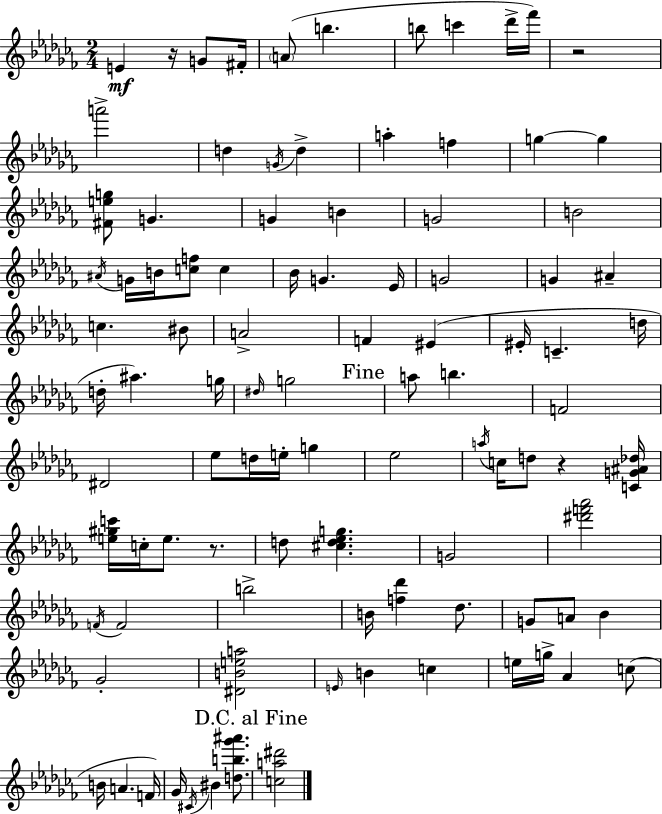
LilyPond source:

{
  \clef treble
  \numericTimeSignature
  \time 2/4
  \key aes \minor
  e'4\mf r16 g'8 fis'16-. | \parenthesize a'8( b''4. | b''8 c'''4 des'''16-> fes'''16) | r2 | \break a'''2-> | d''4 \acciaccatura { g'16 } d''4-> | a''4-. f''4 | g''4~ g''4 | \break <fis' e'' g''>8 g'4. | g'4 b'4 | g'2 | b'2 | \break \acciaccatura { ais'16 } g'16 b'16 <c'' f''>8 c''4 | bes'16 g'4. ees'16 | g'2 | g'4 ais'4-- | \break c''4. bis'8 | a'2-> | f'4 eis'4( | eis'16-. c'4.-- d''16 | \break d''16-. ais''4.) g''16 | \grace { dis''16 } g''2 | \once \override Score.RehearsalMark.break-visibility = #begin-of-line-invisible \once \override Score.RehearsalMark.self-alignment-X = #RIGHT \mark "Fine" a''8 b''4. | f'2 | \break dis'2 | ees''8 d''16 e''16-. g''4 | ees''2 | \acciaccatura { a''16 } c''16 d''8 r4 <c' g' ais' des''>16 | \break <e'' gis'' c'''>16 c''16-. e''8. r8. | d''8 <cis'' d'' ees'' g''>4. | g'2 | <dis''' f''' aes'''>2 | \break \acciaccatura { f'16 } f'2 | b''2-> | b'16 <f'' des'''>4 des''8. | g'8 a'8 bes'4 | \break ges'2-. | <dis' b' e'' a''>2 | \grace { e'16 } b'4 c''4 | e''16 g''16-> aes'4 c''8( | \break b'16 a'4. f'16) | ges'16 \acciaccatura { cis'16 } bis'4 <d'' b'' ges''' ais'''>8. | <c'' a'' dis'''>2 | \once \override Score.RehearsalMark.break-visibility = #begin-of-line-invisible \once \override Score.RehearsalMark.self-alignment-X = #RIGHT \mark "D.C. al Fine" \bar "|."
}